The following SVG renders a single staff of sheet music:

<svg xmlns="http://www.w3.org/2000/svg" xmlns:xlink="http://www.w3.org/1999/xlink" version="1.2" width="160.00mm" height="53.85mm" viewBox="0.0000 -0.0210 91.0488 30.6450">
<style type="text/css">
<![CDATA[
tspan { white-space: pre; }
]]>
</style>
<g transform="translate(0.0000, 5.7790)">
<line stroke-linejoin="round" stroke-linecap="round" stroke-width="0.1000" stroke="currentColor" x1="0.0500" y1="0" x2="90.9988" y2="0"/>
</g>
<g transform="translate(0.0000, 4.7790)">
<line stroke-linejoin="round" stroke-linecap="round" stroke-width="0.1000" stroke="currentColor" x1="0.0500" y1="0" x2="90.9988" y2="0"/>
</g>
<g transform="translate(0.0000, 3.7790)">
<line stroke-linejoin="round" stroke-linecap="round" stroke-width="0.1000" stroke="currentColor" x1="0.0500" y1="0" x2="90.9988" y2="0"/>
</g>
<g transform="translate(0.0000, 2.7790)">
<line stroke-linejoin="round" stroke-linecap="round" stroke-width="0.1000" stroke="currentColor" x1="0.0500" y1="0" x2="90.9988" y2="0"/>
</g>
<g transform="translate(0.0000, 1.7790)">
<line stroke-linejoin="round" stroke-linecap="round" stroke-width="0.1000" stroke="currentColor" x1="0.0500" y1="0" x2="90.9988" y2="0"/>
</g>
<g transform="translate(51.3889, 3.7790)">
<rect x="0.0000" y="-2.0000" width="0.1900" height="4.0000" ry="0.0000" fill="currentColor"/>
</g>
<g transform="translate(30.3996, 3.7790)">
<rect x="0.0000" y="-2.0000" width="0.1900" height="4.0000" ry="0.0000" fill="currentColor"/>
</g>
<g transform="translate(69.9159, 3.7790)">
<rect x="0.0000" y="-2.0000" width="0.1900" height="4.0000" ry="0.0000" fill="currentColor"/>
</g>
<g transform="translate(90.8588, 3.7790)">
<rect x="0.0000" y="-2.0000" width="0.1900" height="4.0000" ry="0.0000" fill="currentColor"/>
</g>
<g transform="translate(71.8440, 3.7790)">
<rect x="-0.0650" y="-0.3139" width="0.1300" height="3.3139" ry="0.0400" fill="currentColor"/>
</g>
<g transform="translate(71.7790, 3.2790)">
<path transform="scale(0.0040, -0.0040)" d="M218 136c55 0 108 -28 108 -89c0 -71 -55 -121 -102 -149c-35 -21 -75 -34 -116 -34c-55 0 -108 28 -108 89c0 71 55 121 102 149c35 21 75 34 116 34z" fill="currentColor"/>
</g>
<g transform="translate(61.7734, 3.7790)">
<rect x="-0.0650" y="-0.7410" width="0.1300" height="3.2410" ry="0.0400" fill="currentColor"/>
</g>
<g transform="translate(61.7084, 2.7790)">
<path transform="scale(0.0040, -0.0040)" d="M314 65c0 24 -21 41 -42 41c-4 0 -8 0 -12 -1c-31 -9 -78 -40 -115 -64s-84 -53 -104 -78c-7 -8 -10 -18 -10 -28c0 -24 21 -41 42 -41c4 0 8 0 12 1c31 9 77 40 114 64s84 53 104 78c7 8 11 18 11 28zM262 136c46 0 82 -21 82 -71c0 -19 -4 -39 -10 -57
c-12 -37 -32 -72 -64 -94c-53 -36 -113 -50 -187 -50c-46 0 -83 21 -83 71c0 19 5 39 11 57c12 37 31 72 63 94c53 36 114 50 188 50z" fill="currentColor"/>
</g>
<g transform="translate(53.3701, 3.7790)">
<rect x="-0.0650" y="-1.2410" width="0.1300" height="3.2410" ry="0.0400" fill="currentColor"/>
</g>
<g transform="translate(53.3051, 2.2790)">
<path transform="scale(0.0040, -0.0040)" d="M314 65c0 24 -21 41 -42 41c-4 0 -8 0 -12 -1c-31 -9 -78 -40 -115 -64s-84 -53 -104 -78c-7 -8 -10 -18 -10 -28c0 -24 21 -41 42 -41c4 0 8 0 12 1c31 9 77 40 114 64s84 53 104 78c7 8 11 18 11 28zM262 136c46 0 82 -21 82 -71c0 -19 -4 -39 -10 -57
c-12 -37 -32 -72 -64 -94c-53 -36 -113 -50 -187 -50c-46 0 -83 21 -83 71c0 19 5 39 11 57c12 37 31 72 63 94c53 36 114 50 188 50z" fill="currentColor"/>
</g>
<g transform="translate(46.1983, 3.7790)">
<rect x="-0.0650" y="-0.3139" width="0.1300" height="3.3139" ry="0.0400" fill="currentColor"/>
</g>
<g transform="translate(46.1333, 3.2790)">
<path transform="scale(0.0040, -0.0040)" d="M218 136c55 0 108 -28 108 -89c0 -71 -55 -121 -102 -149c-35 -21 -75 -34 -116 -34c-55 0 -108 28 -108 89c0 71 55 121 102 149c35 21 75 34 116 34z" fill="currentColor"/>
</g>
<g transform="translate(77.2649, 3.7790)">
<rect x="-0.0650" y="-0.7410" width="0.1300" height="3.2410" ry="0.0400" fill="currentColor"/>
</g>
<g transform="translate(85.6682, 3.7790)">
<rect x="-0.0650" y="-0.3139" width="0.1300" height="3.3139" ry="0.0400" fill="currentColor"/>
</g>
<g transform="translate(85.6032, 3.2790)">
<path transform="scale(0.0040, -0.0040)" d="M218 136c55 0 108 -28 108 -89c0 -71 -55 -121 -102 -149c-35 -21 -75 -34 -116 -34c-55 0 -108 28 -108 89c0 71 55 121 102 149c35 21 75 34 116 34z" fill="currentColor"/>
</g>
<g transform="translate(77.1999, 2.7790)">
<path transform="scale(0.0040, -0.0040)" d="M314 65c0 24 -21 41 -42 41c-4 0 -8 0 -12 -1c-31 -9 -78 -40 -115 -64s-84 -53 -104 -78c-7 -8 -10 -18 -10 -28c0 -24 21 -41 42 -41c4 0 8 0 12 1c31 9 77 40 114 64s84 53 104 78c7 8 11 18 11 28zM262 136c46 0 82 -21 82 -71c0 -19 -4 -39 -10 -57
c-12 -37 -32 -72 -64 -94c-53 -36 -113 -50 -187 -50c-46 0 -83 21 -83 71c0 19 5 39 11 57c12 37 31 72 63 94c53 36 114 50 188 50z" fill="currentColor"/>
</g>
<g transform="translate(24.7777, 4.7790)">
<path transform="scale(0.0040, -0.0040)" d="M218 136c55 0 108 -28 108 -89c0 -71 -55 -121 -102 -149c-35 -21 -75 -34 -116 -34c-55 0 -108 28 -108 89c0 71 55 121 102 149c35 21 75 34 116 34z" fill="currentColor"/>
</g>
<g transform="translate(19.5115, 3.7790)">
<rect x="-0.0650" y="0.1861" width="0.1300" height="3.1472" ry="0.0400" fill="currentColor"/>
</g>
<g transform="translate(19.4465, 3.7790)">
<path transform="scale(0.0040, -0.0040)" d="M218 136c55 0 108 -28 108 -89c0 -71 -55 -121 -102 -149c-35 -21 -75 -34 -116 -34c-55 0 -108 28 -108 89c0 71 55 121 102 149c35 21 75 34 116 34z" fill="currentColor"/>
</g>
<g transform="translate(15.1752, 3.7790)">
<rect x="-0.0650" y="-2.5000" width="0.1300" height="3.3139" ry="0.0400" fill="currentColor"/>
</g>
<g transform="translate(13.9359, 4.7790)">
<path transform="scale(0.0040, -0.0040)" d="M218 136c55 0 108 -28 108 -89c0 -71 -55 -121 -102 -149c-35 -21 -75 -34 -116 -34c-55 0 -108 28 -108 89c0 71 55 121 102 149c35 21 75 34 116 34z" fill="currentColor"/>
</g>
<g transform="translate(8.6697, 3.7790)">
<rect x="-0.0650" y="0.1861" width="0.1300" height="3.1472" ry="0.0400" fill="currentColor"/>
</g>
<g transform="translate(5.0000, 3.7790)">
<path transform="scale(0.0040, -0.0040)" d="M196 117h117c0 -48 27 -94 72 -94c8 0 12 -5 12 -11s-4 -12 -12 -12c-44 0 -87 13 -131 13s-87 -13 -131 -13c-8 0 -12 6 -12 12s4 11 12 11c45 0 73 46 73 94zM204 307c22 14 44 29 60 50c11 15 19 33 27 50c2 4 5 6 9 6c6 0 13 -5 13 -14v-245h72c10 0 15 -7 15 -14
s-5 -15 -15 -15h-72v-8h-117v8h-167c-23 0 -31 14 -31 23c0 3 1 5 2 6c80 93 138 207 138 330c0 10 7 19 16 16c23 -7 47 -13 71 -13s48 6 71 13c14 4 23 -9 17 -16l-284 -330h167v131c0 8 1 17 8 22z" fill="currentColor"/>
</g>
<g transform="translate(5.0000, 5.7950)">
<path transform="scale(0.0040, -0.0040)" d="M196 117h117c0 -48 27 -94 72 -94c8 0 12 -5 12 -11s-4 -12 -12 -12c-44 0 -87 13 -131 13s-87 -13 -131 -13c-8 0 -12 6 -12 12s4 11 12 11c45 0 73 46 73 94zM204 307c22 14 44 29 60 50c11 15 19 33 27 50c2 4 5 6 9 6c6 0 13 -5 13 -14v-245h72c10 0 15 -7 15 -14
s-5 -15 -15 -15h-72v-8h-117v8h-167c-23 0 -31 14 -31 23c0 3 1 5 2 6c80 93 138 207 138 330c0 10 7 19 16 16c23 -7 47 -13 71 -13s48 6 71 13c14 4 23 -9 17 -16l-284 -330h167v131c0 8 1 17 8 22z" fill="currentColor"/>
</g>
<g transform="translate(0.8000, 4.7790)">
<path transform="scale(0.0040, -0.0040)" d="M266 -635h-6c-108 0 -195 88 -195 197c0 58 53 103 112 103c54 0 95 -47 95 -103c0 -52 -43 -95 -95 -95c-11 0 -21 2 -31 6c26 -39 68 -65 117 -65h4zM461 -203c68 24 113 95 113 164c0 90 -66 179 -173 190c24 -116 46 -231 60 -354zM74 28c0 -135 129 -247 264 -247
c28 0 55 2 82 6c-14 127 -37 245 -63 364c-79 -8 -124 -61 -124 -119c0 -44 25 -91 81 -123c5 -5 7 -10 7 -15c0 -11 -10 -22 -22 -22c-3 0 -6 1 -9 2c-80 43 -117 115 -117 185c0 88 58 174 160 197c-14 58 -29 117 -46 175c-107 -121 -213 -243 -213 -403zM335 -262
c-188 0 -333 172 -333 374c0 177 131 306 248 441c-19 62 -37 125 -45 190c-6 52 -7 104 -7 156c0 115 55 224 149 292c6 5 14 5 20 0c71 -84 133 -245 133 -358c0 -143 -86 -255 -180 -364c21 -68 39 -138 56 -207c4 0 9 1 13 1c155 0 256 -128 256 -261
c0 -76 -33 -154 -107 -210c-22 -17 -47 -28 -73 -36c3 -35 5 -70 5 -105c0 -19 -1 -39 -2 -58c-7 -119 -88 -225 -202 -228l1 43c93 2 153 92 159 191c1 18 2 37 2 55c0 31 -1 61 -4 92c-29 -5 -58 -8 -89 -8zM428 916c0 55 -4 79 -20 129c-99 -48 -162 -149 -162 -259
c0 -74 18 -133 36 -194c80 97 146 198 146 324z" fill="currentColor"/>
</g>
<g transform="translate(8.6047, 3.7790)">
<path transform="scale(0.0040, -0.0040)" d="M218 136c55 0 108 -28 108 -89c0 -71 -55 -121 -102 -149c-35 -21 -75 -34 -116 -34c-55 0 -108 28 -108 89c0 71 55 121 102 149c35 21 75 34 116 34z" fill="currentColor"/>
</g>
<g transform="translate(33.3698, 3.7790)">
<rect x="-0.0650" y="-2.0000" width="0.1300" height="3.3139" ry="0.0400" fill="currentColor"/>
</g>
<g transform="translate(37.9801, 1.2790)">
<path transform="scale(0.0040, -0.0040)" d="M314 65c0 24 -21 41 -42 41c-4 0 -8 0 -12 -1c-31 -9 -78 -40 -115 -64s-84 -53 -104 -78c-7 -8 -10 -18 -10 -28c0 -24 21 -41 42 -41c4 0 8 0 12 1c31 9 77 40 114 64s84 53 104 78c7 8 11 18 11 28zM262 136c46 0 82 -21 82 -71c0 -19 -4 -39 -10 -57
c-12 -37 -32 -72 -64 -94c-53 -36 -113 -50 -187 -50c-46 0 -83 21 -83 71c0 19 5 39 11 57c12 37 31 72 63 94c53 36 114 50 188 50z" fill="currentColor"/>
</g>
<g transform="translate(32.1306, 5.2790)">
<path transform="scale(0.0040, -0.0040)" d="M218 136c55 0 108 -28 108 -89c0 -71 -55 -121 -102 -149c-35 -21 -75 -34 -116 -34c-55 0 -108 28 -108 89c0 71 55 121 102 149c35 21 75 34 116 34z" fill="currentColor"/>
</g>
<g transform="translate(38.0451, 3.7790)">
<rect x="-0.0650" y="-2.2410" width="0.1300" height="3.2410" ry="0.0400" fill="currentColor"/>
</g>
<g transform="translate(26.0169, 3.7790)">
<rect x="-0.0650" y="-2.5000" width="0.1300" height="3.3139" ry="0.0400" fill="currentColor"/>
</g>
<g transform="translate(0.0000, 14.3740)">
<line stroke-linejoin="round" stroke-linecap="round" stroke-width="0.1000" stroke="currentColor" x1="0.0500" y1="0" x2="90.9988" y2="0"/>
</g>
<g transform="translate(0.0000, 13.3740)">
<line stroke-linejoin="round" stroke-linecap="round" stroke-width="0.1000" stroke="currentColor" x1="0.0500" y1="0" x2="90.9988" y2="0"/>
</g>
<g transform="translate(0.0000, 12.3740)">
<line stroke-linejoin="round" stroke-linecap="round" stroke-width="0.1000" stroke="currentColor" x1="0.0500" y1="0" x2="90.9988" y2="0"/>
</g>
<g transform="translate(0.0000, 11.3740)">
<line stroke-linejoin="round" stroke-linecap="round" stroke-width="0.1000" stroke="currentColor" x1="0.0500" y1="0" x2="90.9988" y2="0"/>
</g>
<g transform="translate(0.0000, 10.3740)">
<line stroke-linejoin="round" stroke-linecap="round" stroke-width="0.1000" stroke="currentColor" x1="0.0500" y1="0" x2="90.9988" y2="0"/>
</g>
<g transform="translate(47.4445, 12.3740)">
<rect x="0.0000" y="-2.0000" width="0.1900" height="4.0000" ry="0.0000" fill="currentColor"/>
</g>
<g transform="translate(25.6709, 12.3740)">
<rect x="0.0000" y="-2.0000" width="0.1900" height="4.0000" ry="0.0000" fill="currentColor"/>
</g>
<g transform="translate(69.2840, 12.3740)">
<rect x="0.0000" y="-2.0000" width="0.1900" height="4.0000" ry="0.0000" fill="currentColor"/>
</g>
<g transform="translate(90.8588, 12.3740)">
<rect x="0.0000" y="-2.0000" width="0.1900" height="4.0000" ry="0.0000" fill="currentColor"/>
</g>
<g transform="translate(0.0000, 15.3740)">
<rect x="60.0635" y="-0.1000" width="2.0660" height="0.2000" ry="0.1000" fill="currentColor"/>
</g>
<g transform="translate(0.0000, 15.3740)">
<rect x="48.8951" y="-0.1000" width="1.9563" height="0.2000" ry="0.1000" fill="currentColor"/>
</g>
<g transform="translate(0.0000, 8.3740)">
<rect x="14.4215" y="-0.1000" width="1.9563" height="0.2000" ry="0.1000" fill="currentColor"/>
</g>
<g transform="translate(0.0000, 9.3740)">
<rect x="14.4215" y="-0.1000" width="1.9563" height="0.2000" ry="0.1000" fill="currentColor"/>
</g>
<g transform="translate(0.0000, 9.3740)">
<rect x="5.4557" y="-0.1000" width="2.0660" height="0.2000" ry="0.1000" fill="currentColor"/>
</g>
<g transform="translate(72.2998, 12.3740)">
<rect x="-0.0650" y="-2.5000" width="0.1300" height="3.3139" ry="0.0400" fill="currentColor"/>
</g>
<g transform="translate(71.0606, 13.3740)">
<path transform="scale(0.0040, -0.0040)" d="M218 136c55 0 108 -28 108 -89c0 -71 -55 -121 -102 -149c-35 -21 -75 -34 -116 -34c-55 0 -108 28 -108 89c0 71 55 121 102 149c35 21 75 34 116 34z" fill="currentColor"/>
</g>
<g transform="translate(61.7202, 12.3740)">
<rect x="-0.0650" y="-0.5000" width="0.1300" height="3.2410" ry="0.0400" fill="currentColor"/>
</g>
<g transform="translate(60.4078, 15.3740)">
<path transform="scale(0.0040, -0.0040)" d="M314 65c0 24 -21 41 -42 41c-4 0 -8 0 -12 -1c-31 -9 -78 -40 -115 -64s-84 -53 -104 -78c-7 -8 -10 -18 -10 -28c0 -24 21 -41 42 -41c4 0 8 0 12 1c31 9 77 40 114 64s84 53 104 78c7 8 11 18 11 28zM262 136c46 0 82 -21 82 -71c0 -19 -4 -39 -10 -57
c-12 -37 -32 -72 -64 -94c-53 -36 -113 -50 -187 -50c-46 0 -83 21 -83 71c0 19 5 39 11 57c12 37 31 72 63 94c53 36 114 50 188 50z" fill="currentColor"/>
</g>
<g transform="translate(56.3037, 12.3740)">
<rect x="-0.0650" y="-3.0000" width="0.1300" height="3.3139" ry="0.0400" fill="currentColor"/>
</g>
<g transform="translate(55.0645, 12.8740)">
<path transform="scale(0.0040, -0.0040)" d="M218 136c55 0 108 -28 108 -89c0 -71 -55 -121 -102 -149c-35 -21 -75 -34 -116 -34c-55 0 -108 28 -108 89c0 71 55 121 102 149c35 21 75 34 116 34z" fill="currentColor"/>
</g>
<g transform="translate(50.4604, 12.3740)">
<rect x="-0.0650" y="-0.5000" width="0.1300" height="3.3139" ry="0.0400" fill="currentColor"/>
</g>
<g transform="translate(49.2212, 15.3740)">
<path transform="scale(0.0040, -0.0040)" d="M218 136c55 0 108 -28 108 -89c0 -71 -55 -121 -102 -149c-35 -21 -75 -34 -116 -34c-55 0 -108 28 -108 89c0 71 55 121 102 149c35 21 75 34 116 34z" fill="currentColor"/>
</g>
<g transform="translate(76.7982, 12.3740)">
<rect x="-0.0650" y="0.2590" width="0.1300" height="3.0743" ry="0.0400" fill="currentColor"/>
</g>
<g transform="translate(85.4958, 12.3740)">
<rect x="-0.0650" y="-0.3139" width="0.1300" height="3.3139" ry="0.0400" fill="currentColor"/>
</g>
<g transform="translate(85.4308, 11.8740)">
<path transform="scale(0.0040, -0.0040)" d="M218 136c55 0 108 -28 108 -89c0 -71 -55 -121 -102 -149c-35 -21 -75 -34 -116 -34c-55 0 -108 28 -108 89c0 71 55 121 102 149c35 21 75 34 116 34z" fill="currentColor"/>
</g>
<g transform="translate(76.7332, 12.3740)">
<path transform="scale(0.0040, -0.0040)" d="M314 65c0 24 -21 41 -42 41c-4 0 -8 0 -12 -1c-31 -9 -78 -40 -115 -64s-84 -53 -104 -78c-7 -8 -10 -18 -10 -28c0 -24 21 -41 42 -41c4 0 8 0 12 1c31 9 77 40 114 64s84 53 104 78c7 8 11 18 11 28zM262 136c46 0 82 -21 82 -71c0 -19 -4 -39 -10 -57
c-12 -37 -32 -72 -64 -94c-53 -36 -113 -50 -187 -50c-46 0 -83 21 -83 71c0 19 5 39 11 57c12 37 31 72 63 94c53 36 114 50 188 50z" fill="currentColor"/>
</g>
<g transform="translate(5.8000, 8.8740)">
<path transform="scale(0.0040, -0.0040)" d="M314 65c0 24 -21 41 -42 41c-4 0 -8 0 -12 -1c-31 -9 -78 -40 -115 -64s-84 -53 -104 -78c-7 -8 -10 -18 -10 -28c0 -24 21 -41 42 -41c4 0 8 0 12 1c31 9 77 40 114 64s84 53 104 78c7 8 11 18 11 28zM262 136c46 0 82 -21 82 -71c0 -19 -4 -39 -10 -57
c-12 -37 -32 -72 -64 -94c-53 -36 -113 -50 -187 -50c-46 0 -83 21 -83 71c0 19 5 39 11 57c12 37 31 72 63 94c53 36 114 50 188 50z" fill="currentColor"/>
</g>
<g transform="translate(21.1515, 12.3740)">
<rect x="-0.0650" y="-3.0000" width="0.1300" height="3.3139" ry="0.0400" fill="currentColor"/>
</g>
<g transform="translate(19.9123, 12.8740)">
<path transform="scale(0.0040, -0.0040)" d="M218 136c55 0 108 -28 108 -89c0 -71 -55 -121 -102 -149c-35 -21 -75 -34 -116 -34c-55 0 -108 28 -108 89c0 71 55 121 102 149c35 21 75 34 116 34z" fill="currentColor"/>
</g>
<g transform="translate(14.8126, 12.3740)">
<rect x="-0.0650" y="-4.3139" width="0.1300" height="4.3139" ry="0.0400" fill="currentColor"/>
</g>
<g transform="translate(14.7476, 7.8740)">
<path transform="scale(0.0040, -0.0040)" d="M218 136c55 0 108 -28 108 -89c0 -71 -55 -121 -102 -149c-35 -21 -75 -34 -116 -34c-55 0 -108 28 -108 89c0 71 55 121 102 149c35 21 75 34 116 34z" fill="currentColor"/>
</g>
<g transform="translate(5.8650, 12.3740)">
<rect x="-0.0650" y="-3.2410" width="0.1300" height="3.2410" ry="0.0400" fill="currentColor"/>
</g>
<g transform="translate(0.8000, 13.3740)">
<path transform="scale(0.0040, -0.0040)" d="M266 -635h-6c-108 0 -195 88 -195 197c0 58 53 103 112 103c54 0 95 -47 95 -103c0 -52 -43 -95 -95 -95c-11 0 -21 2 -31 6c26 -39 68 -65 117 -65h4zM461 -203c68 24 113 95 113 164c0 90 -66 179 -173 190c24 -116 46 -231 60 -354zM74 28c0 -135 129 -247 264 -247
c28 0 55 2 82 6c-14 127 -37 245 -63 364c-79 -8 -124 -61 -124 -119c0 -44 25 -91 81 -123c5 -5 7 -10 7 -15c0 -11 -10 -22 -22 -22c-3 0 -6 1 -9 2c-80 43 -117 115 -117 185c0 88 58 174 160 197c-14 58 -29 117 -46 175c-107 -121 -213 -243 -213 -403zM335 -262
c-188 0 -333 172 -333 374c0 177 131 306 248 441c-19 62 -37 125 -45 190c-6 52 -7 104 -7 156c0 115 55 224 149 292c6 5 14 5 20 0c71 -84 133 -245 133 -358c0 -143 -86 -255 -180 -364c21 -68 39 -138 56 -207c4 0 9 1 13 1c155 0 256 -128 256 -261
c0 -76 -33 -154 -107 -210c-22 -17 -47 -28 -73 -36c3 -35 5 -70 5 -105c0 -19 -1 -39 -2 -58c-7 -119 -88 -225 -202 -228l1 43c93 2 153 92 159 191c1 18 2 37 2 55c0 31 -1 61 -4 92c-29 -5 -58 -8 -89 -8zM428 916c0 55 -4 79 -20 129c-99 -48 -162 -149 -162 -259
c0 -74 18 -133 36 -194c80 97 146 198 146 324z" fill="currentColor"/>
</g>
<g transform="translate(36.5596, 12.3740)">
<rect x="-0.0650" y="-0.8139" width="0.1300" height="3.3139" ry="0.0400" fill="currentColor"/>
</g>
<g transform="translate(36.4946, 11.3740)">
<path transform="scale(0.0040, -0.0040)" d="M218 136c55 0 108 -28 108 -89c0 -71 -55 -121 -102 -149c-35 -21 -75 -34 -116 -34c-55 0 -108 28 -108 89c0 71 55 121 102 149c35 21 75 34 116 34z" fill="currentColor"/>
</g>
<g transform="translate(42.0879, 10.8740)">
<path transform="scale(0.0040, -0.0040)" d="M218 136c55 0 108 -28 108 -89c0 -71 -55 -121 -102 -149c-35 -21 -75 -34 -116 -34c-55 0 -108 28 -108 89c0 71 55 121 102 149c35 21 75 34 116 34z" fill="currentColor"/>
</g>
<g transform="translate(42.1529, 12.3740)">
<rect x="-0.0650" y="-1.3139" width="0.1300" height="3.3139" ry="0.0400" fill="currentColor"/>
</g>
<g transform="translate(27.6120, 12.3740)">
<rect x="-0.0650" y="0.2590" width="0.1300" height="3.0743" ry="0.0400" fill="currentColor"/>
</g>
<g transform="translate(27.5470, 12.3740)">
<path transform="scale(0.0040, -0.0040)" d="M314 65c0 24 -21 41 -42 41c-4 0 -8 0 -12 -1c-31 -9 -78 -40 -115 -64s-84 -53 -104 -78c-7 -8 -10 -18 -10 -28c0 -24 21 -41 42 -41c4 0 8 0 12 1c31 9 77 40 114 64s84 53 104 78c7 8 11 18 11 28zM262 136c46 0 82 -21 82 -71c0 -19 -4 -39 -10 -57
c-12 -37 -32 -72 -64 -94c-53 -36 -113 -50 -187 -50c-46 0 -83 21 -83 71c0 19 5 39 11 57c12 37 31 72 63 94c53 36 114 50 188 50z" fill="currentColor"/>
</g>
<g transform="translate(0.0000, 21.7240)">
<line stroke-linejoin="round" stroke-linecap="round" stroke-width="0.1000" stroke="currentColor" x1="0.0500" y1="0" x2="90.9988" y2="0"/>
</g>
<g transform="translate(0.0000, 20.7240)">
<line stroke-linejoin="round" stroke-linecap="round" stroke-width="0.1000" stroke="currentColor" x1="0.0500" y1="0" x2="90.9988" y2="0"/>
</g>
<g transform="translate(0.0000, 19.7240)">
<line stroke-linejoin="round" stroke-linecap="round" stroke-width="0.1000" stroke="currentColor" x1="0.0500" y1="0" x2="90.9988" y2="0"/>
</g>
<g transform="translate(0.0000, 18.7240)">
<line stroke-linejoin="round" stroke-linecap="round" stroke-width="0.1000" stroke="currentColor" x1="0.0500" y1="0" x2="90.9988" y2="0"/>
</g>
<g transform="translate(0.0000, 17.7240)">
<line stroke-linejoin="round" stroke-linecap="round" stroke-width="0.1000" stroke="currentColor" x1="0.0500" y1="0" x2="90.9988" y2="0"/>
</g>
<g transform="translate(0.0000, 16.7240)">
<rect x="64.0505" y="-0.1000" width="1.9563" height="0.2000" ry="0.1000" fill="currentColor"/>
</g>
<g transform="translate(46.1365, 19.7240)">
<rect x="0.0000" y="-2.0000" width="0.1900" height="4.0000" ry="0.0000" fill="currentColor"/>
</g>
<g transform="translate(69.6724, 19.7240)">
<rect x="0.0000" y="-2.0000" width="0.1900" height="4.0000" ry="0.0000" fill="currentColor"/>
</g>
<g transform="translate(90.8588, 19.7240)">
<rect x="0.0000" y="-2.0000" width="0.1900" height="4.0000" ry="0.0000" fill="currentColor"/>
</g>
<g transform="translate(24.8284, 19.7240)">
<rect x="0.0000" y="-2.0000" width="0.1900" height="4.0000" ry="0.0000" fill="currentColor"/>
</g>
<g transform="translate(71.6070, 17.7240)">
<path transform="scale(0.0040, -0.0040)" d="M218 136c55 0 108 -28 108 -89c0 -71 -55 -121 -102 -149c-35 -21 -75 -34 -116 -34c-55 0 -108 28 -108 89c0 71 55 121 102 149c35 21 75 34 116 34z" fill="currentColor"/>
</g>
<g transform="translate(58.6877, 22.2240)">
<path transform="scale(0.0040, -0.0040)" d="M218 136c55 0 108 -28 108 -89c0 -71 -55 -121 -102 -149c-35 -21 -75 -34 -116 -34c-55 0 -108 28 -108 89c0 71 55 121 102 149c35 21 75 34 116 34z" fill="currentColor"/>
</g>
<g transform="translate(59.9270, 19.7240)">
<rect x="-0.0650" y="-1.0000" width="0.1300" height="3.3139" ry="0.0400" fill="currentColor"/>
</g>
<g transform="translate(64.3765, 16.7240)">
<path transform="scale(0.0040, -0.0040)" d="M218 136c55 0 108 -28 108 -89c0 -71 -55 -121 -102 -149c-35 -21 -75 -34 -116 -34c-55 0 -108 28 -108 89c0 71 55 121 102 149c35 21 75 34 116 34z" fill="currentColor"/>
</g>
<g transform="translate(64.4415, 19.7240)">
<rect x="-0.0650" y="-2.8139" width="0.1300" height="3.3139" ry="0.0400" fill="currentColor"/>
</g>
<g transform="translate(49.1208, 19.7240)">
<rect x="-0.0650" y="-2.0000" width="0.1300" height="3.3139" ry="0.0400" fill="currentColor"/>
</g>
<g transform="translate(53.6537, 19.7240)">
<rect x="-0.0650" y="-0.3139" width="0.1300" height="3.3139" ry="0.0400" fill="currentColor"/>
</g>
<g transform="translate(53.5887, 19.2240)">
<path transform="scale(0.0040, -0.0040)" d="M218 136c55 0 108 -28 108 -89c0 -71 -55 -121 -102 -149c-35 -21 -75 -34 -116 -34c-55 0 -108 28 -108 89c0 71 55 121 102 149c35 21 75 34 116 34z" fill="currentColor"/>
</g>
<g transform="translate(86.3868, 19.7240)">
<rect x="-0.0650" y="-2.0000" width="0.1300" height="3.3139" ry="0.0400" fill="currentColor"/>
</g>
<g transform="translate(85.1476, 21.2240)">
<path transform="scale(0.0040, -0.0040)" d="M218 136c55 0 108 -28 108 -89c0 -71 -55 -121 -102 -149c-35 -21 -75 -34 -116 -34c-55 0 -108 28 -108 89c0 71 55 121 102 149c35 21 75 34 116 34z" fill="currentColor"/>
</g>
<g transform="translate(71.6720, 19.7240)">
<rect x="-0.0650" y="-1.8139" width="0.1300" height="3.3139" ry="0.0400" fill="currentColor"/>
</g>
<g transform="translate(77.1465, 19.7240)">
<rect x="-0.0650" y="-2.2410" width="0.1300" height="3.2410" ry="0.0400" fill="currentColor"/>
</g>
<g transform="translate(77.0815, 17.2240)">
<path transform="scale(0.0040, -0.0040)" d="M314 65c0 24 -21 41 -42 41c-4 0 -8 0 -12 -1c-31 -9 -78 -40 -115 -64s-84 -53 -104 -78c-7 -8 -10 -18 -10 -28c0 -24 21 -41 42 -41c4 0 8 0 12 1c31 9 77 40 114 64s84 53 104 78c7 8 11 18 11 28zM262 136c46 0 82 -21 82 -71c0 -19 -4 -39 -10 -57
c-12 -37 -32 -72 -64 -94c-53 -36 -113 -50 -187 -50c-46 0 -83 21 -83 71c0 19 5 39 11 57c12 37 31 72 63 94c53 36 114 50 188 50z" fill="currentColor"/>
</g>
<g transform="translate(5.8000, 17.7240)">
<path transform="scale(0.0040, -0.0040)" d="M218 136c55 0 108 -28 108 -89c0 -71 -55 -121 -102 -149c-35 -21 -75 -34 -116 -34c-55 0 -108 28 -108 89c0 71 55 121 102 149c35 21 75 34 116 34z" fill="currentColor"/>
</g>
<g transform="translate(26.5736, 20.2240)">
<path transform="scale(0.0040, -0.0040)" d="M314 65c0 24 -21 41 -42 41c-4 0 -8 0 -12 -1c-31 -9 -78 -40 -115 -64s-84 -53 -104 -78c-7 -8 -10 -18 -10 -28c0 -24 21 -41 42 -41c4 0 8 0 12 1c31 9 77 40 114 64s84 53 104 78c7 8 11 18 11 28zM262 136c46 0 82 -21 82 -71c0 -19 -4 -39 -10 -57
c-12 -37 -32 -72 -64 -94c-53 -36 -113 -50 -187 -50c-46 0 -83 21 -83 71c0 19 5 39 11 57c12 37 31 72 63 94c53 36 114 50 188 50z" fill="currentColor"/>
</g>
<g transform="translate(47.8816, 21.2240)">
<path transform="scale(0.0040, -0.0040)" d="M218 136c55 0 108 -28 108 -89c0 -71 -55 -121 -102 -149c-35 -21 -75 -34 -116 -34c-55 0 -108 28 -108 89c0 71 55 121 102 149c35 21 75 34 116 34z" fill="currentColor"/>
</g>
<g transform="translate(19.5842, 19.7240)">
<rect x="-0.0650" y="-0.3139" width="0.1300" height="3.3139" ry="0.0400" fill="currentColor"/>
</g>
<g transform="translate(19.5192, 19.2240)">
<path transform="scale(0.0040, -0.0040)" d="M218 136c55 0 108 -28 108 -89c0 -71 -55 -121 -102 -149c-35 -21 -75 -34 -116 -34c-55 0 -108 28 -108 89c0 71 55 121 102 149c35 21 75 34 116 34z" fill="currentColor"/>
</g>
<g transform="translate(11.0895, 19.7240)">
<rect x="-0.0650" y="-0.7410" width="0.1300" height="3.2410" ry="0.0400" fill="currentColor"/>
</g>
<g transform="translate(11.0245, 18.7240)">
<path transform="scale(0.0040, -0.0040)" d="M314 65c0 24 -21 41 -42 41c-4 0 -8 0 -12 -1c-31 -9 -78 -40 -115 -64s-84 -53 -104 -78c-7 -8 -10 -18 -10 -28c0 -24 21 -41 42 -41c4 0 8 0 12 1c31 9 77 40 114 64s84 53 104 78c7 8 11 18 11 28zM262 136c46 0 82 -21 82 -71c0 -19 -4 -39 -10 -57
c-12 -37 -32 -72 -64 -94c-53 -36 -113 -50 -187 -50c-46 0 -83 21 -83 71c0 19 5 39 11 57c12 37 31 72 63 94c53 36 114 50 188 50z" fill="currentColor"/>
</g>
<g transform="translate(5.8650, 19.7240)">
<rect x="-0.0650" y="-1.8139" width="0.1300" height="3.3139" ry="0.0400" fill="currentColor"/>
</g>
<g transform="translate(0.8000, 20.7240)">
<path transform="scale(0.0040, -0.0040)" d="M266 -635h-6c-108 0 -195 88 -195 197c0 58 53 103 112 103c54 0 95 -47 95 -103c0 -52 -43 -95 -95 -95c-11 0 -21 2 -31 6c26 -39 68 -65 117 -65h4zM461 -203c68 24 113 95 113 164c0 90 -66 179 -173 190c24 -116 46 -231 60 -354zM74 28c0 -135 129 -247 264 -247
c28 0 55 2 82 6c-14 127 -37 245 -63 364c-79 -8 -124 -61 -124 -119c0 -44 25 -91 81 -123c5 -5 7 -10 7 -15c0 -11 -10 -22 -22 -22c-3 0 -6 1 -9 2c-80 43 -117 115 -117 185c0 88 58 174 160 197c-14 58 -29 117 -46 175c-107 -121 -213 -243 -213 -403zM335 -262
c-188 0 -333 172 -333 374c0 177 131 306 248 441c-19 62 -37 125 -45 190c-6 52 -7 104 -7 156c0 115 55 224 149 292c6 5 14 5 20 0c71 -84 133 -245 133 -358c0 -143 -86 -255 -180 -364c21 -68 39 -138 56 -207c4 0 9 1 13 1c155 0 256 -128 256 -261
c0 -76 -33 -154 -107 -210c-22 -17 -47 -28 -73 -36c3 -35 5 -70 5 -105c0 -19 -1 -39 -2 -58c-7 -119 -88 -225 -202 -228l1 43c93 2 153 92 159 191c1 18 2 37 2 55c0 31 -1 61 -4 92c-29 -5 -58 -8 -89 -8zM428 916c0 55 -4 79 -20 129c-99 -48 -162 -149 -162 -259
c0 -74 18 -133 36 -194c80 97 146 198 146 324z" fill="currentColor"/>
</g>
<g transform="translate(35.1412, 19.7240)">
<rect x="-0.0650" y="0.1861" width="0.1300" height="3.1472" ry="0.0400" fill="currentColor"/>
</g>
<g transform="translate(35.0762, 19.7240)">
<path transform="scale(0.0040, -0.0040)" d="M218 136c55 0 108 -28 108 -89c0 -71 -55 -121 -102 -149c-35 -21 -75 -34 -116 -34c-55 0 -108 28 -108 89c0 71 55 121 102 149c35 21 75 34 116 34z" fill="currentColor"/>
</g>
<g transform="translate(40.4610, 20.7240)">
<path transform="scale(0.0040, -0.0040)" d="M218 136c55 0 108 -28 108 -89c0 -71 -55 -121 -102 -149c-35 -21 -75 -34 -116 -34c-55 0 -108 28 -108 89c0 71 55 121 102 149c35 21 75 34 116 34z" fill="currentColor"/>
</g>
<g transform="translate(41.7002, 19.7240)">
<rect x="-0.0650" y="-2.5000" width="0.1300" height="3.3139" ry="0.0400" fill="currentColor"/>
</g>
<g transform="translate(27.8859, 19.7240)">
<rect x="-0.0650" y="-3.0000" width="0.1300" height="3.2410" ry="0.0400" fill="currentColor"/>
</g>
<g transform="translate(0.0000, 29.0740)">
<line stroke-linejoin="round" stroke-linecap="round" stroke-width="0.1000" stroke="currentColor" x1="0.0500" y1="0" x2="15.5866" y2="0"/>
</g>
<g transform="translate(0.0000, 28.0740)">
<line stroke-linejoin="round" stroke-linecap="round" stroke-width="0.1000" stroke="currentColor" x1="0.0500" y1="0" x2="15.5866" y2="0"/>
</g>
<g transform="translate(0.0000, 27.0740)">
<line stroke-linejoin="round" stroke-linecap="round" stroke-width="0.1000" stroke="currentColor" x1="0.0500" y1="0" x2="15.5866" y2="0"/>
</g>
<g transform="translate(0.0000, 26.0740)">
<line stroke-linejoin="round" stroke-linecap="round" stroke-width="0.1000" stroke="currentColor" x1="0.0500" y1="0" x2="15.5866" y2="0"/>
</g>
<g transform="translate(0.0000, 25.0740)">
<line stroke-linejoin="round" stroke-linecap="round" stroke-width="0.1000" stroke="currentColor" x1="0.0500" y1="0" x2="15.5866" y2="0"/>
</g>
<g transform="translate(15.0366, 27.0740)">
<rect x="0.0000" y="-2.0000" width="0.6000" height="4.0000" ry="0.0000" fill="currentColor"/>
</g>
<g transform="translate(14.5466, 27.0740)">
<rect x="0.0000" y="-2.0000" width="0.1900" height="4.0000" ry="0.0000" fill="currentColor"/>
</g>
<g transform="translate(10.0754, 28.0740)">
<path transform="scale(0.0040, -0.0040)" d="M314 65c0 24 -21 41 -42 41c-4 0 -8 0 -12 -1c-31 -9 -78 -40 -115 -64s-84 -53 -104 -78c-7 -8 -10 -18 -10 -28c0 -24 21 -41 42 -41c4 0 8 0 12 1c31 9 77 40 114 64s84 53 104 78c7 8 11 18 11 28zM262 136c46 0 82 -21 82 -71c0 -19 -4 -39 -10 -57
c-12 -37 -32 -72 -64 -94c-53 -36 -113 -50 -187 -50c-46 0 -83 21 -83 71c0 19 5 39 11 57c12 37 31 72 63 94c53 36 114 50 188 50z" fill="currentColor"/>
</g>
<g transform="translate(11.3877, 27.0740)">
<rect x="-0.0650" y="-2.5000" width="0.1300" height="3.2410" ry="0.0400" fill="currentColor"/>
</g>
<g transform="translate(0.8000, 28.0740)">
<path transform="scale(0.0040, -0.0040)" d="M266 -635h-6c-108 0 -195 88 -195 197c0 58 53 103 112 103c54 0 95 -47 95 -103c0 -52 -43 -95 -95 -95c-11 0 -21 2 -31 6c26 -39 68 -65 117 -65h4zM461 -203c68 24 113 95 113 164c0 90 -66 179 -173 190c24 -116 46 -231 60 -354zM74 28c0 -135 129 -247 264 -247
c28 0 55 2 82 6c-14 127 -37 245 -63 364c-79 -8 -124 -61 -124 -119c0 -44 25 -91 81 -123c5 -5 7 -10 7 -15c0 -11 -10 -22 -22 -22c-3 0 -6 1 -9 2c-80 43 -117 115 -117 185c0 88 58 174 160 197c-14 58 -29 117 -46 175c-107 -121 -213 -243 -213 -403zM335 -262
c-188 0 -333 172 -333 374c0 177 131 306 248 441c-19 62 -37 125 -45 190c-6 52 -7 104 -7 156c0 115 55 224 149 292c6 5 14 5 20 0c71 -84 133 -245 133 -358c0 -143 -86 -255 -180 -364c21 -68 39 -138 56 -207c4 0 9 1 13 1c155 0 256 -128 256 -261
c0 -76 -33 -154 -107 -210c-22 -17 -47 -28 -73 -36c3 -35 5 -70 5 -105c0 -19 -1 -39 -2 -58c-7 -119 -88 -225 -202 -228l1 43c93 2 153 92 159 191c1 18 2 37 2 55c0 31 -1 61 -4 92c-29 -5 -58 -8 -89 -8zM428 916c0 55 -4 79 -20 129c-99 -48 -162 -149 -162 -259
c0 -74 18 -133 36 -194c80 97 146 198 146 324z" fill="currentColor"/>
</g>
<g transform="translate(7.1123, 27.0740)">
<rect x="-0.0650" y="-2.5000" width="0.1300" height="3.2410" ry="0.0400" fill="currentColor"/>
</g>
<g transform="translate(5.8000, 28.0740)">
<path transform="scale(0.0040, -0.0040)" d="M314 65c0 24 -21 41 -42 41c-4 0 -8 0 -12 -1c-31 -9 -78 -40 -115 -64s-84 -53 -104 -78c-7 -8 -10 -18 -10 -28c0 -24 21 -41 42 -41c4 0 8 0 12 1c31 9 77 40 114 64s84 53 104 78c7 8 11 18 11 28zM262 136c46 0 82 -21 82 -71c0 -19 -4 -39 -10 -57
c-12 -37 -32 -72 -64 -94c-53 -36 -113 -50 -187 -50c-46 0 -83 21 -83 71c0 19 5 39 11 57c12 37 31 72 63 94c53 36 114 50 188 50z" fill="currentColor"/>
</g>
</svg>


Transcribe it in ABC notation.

X:1
T:
M:4/4
L:1/8
K:C
B2 G2 B2 G2 | F2 g4 c2 | e4 d4 | c2 d4 c2 |
b4 d'2 A2 | B4 d2 e2 | C2 A2 C4 | G2 B4 c2 |
f2 d4 c2 | A4 B2 G2 | F2 c2 D2 a2 | f2 g4 F2 |
G4 G4 |]